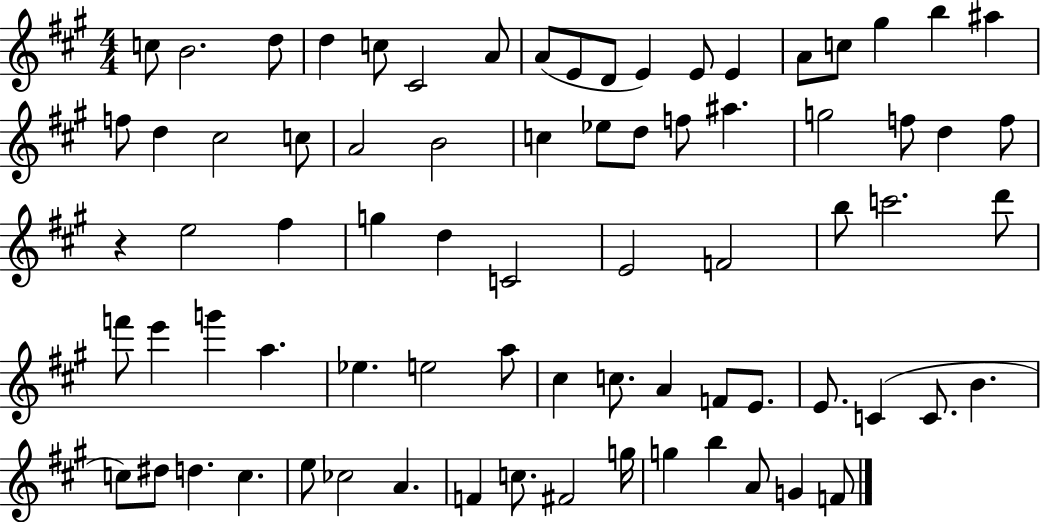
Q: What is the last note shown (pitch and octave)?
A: F4